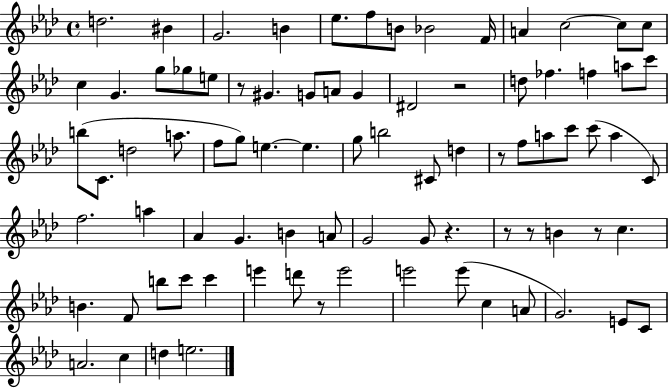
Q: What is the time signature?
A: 4/4